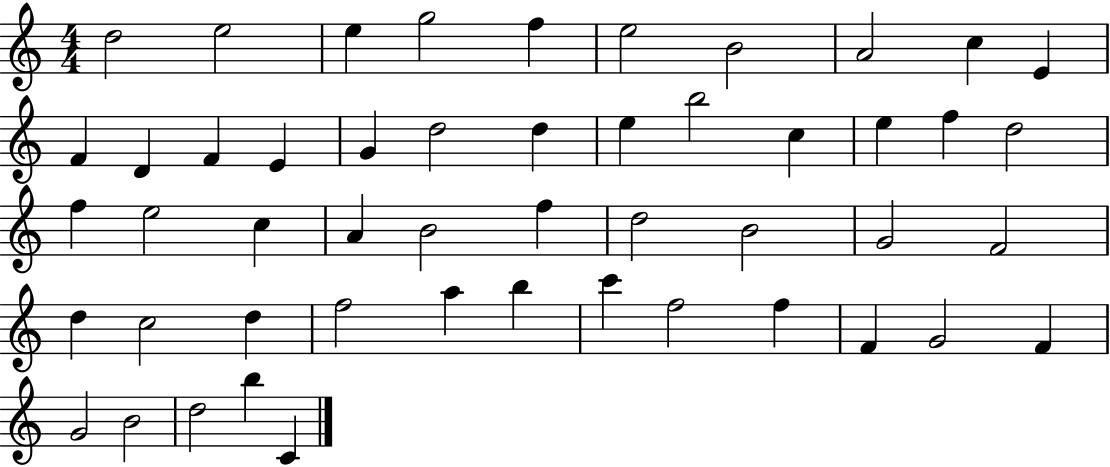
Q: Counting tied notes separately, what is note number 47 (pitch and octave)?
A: B4